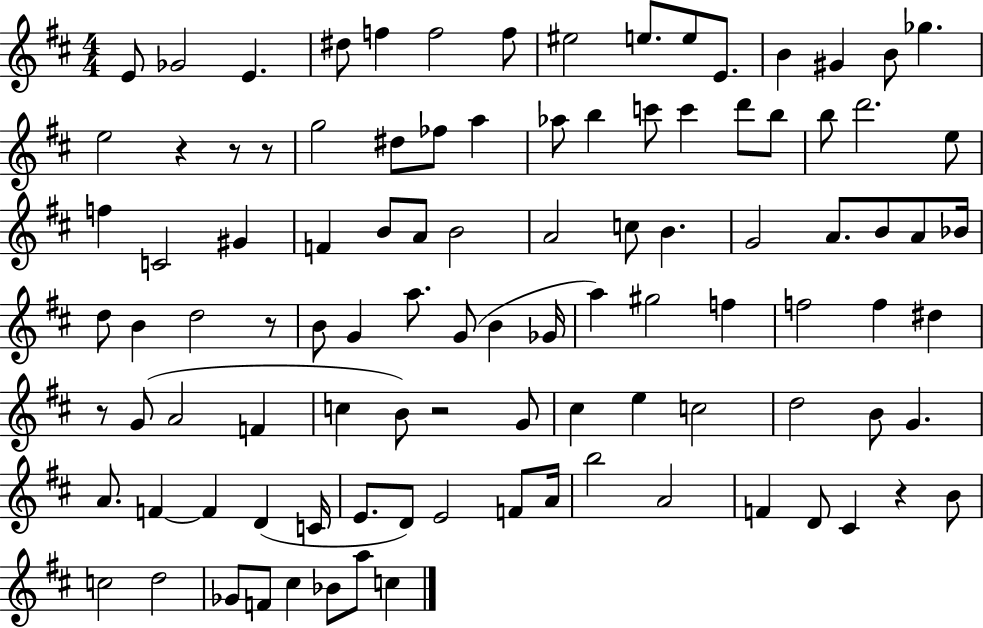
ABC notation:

X:1
T:
M:4/4
L:1/8
K:D
E _G4 E3 | ^d =f2 =f4 =f | ^e4 =e3/2 =e =E3/2 | B2 ^G2 B _g3 |
e4 z2 z z | g4 ^d _f a2 | _a b2 =c' =c'2 d' b | b d'6 e |
=f2 =C4 ^G2 | =F2 B A B4 | A4 =c B3 | G4 A3/2 B A _B/2 |
d B2 d4 z | B G2 a3/2 (G B2 _G/2 | a2) ^g4 =f2 | =f4 =f2 ^d2 |
z (G A4 =F2 | =c2 B) z4 G | c2 e2 =c4 | d4 B G3 |
A3/2 =F2- =F2 (D2 =C/2 | E3/2 D) E4 =F A/2 | b4 A4 | =F2 D C2 z2 B |
=c4 d4 | _G =F c2 _B a =c2 |]